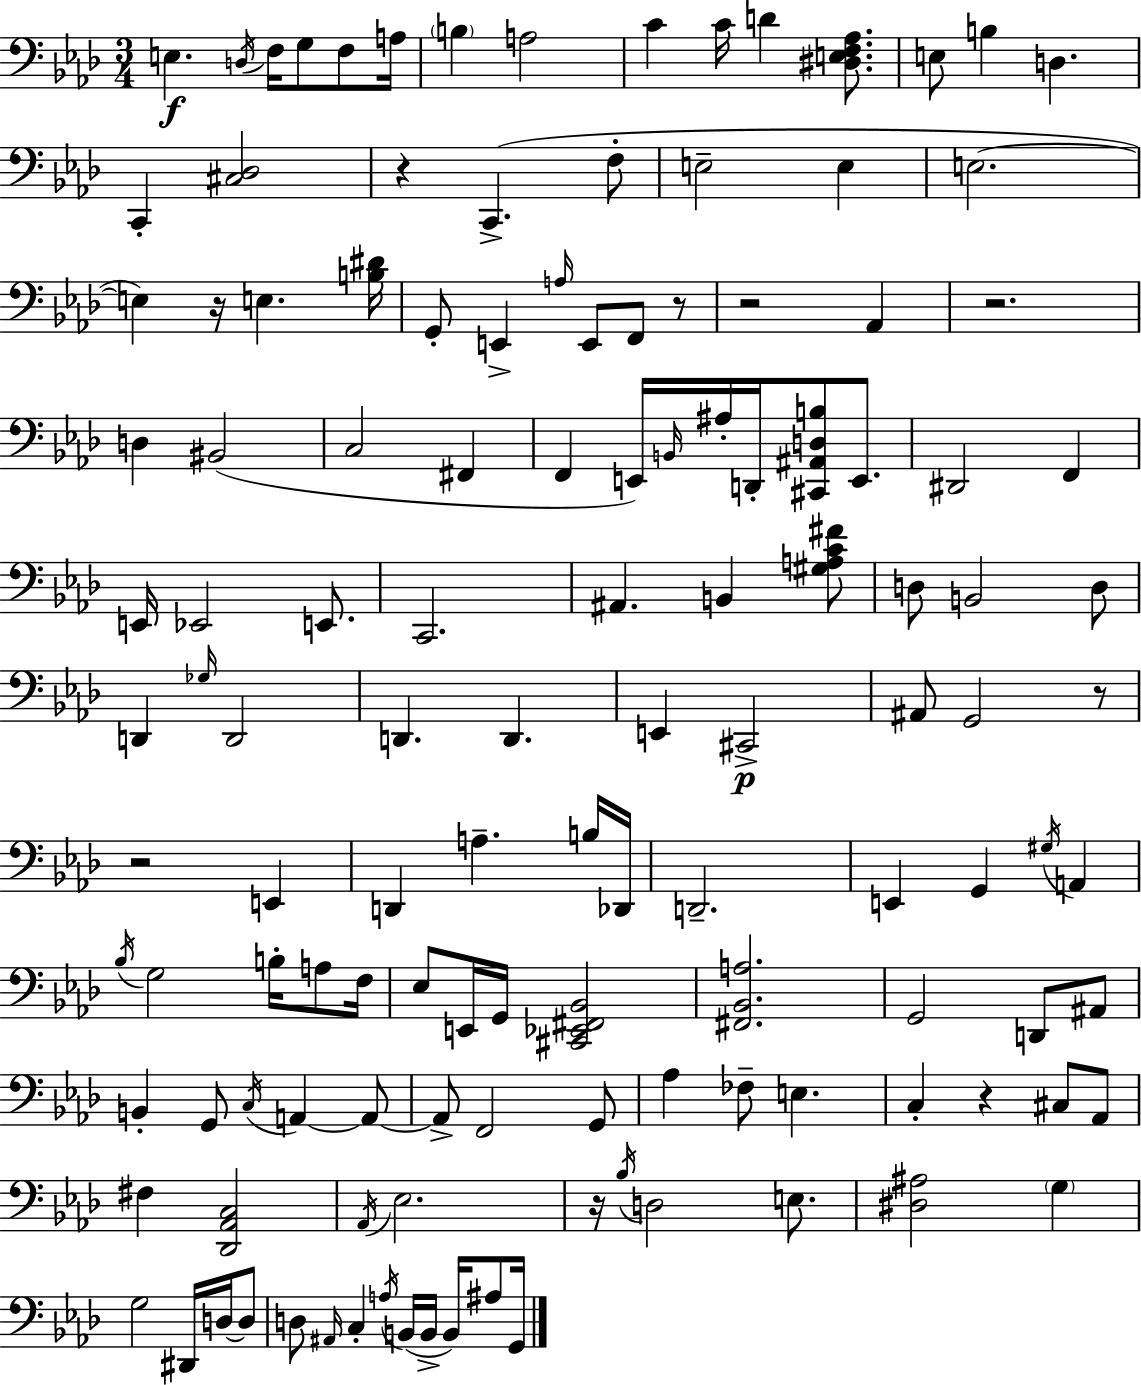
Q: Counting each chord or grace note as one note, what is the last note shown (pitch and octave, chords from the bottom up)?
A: G2